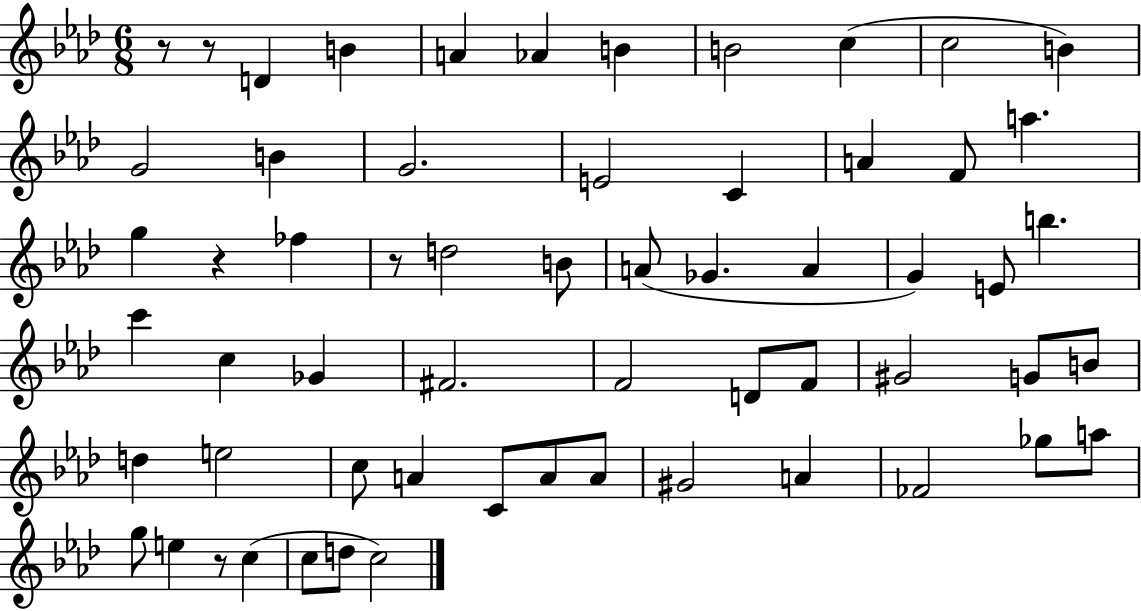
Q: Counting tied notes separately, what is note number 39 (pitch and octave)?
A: E5